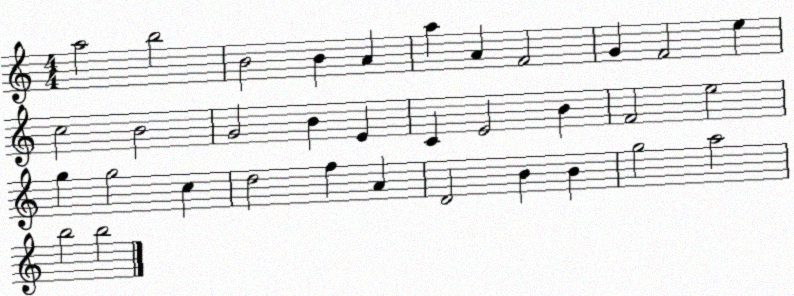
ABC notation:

X:1
T:
M:4/4
L:1/8
K:C
a4 b4 | B4 B2 A2 | a2 A2 F4 | G2 F4 e2 |
c4 B4 | G4 B2 E2 | C2 E4 B2 | F4 e4 |
g2 g4 c2 | d4 f2 A2 | D4 B2 B2 | g4 a4 |
b4 b4 |]